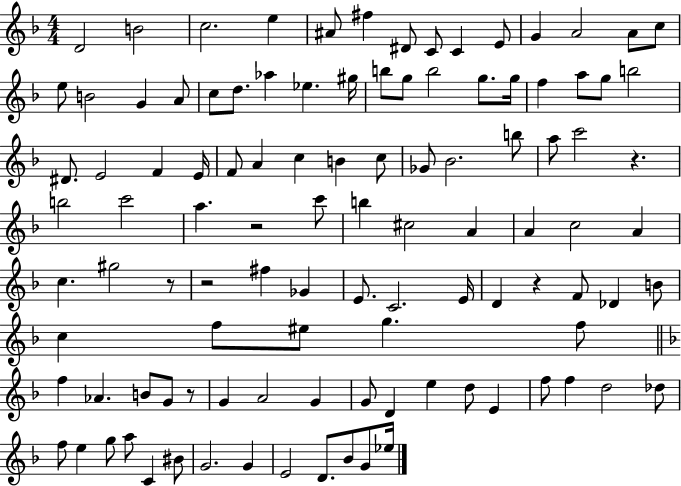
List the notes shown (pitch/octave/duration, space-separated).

D4/h B4/h C5/h. E5/q A#4/e F#5/q D#4/e C4/e C4/q E4/e G4/q A4/h A4/e C5/e E5/e B4/h G4/q A4/e C5/e D5/e. Ab5/q Eb5/q. G#5/s B5/e G5/e B5/h G5/e. G5/s F5/q A5/e G5/e B5/h D#4/e. E4/h F4/q E4/s F4/e A4/q C5/q B4/q C5/e Gb4/e Bb4/h. B5/e A5/e C6/h R/q. B5/h C6/h A5/q. R/h C6/e B5/q C#5/h A4/q A4/q C5/h A4/q C5/q. G#5/h R/e R/h F#5/q Gb4/q E4/e. C4/h. E4/s D4/q R/q F4/e Db4/q B4/e C5/q F5/e E#5/e G5/q. F5/e F5/q Ab4/q. B4/e G4/e R/e G4/q A4/h G4/q G4/e D4/q E5/q D5/e E4/q F5/e F5/q D5/h Db5/e F5/e E5/q G5/e A5/e C4/q B#4/e G4/h. G4/q E4/h D4/e. Bb4/e G4/e Eb5/s